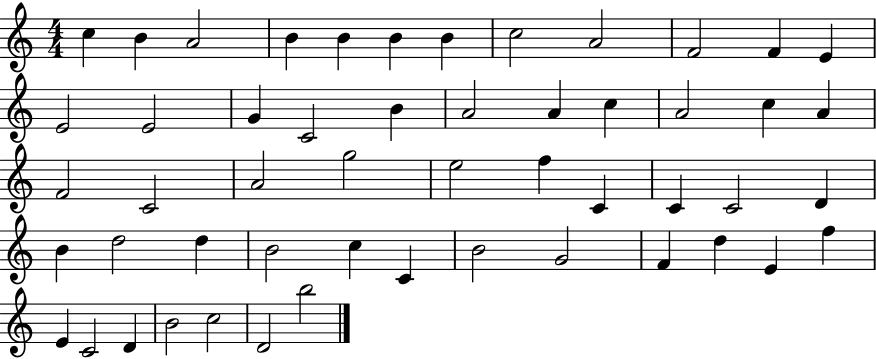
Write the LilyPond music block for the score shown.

{
  \clef treble
  \numericTimeSignature
  \time 4/4
  \key c \major
  c''4 b'4 a'2 | b'4 b'4 b'4 b'4 | c''2 a'2 | f'2 f'4 e'4 | \break e'2 e'2 | g'4 c'2 b'4 | a'2 a'4 c''4 | a'2 c''4 a'4 | \break f'2 c'2 | a'2 g''2 | e''2 f''4 c'4 | c'4 c'2 d'4 | \break b'4 d''2 d''4 | b'2 c''4 c'4 | b'2 g'2 | f'4 d''4 e'4 f''4 | \break e'4 c'2 d'4 | b'2 c''2 | d'2 b''2 | \bar "|."
}